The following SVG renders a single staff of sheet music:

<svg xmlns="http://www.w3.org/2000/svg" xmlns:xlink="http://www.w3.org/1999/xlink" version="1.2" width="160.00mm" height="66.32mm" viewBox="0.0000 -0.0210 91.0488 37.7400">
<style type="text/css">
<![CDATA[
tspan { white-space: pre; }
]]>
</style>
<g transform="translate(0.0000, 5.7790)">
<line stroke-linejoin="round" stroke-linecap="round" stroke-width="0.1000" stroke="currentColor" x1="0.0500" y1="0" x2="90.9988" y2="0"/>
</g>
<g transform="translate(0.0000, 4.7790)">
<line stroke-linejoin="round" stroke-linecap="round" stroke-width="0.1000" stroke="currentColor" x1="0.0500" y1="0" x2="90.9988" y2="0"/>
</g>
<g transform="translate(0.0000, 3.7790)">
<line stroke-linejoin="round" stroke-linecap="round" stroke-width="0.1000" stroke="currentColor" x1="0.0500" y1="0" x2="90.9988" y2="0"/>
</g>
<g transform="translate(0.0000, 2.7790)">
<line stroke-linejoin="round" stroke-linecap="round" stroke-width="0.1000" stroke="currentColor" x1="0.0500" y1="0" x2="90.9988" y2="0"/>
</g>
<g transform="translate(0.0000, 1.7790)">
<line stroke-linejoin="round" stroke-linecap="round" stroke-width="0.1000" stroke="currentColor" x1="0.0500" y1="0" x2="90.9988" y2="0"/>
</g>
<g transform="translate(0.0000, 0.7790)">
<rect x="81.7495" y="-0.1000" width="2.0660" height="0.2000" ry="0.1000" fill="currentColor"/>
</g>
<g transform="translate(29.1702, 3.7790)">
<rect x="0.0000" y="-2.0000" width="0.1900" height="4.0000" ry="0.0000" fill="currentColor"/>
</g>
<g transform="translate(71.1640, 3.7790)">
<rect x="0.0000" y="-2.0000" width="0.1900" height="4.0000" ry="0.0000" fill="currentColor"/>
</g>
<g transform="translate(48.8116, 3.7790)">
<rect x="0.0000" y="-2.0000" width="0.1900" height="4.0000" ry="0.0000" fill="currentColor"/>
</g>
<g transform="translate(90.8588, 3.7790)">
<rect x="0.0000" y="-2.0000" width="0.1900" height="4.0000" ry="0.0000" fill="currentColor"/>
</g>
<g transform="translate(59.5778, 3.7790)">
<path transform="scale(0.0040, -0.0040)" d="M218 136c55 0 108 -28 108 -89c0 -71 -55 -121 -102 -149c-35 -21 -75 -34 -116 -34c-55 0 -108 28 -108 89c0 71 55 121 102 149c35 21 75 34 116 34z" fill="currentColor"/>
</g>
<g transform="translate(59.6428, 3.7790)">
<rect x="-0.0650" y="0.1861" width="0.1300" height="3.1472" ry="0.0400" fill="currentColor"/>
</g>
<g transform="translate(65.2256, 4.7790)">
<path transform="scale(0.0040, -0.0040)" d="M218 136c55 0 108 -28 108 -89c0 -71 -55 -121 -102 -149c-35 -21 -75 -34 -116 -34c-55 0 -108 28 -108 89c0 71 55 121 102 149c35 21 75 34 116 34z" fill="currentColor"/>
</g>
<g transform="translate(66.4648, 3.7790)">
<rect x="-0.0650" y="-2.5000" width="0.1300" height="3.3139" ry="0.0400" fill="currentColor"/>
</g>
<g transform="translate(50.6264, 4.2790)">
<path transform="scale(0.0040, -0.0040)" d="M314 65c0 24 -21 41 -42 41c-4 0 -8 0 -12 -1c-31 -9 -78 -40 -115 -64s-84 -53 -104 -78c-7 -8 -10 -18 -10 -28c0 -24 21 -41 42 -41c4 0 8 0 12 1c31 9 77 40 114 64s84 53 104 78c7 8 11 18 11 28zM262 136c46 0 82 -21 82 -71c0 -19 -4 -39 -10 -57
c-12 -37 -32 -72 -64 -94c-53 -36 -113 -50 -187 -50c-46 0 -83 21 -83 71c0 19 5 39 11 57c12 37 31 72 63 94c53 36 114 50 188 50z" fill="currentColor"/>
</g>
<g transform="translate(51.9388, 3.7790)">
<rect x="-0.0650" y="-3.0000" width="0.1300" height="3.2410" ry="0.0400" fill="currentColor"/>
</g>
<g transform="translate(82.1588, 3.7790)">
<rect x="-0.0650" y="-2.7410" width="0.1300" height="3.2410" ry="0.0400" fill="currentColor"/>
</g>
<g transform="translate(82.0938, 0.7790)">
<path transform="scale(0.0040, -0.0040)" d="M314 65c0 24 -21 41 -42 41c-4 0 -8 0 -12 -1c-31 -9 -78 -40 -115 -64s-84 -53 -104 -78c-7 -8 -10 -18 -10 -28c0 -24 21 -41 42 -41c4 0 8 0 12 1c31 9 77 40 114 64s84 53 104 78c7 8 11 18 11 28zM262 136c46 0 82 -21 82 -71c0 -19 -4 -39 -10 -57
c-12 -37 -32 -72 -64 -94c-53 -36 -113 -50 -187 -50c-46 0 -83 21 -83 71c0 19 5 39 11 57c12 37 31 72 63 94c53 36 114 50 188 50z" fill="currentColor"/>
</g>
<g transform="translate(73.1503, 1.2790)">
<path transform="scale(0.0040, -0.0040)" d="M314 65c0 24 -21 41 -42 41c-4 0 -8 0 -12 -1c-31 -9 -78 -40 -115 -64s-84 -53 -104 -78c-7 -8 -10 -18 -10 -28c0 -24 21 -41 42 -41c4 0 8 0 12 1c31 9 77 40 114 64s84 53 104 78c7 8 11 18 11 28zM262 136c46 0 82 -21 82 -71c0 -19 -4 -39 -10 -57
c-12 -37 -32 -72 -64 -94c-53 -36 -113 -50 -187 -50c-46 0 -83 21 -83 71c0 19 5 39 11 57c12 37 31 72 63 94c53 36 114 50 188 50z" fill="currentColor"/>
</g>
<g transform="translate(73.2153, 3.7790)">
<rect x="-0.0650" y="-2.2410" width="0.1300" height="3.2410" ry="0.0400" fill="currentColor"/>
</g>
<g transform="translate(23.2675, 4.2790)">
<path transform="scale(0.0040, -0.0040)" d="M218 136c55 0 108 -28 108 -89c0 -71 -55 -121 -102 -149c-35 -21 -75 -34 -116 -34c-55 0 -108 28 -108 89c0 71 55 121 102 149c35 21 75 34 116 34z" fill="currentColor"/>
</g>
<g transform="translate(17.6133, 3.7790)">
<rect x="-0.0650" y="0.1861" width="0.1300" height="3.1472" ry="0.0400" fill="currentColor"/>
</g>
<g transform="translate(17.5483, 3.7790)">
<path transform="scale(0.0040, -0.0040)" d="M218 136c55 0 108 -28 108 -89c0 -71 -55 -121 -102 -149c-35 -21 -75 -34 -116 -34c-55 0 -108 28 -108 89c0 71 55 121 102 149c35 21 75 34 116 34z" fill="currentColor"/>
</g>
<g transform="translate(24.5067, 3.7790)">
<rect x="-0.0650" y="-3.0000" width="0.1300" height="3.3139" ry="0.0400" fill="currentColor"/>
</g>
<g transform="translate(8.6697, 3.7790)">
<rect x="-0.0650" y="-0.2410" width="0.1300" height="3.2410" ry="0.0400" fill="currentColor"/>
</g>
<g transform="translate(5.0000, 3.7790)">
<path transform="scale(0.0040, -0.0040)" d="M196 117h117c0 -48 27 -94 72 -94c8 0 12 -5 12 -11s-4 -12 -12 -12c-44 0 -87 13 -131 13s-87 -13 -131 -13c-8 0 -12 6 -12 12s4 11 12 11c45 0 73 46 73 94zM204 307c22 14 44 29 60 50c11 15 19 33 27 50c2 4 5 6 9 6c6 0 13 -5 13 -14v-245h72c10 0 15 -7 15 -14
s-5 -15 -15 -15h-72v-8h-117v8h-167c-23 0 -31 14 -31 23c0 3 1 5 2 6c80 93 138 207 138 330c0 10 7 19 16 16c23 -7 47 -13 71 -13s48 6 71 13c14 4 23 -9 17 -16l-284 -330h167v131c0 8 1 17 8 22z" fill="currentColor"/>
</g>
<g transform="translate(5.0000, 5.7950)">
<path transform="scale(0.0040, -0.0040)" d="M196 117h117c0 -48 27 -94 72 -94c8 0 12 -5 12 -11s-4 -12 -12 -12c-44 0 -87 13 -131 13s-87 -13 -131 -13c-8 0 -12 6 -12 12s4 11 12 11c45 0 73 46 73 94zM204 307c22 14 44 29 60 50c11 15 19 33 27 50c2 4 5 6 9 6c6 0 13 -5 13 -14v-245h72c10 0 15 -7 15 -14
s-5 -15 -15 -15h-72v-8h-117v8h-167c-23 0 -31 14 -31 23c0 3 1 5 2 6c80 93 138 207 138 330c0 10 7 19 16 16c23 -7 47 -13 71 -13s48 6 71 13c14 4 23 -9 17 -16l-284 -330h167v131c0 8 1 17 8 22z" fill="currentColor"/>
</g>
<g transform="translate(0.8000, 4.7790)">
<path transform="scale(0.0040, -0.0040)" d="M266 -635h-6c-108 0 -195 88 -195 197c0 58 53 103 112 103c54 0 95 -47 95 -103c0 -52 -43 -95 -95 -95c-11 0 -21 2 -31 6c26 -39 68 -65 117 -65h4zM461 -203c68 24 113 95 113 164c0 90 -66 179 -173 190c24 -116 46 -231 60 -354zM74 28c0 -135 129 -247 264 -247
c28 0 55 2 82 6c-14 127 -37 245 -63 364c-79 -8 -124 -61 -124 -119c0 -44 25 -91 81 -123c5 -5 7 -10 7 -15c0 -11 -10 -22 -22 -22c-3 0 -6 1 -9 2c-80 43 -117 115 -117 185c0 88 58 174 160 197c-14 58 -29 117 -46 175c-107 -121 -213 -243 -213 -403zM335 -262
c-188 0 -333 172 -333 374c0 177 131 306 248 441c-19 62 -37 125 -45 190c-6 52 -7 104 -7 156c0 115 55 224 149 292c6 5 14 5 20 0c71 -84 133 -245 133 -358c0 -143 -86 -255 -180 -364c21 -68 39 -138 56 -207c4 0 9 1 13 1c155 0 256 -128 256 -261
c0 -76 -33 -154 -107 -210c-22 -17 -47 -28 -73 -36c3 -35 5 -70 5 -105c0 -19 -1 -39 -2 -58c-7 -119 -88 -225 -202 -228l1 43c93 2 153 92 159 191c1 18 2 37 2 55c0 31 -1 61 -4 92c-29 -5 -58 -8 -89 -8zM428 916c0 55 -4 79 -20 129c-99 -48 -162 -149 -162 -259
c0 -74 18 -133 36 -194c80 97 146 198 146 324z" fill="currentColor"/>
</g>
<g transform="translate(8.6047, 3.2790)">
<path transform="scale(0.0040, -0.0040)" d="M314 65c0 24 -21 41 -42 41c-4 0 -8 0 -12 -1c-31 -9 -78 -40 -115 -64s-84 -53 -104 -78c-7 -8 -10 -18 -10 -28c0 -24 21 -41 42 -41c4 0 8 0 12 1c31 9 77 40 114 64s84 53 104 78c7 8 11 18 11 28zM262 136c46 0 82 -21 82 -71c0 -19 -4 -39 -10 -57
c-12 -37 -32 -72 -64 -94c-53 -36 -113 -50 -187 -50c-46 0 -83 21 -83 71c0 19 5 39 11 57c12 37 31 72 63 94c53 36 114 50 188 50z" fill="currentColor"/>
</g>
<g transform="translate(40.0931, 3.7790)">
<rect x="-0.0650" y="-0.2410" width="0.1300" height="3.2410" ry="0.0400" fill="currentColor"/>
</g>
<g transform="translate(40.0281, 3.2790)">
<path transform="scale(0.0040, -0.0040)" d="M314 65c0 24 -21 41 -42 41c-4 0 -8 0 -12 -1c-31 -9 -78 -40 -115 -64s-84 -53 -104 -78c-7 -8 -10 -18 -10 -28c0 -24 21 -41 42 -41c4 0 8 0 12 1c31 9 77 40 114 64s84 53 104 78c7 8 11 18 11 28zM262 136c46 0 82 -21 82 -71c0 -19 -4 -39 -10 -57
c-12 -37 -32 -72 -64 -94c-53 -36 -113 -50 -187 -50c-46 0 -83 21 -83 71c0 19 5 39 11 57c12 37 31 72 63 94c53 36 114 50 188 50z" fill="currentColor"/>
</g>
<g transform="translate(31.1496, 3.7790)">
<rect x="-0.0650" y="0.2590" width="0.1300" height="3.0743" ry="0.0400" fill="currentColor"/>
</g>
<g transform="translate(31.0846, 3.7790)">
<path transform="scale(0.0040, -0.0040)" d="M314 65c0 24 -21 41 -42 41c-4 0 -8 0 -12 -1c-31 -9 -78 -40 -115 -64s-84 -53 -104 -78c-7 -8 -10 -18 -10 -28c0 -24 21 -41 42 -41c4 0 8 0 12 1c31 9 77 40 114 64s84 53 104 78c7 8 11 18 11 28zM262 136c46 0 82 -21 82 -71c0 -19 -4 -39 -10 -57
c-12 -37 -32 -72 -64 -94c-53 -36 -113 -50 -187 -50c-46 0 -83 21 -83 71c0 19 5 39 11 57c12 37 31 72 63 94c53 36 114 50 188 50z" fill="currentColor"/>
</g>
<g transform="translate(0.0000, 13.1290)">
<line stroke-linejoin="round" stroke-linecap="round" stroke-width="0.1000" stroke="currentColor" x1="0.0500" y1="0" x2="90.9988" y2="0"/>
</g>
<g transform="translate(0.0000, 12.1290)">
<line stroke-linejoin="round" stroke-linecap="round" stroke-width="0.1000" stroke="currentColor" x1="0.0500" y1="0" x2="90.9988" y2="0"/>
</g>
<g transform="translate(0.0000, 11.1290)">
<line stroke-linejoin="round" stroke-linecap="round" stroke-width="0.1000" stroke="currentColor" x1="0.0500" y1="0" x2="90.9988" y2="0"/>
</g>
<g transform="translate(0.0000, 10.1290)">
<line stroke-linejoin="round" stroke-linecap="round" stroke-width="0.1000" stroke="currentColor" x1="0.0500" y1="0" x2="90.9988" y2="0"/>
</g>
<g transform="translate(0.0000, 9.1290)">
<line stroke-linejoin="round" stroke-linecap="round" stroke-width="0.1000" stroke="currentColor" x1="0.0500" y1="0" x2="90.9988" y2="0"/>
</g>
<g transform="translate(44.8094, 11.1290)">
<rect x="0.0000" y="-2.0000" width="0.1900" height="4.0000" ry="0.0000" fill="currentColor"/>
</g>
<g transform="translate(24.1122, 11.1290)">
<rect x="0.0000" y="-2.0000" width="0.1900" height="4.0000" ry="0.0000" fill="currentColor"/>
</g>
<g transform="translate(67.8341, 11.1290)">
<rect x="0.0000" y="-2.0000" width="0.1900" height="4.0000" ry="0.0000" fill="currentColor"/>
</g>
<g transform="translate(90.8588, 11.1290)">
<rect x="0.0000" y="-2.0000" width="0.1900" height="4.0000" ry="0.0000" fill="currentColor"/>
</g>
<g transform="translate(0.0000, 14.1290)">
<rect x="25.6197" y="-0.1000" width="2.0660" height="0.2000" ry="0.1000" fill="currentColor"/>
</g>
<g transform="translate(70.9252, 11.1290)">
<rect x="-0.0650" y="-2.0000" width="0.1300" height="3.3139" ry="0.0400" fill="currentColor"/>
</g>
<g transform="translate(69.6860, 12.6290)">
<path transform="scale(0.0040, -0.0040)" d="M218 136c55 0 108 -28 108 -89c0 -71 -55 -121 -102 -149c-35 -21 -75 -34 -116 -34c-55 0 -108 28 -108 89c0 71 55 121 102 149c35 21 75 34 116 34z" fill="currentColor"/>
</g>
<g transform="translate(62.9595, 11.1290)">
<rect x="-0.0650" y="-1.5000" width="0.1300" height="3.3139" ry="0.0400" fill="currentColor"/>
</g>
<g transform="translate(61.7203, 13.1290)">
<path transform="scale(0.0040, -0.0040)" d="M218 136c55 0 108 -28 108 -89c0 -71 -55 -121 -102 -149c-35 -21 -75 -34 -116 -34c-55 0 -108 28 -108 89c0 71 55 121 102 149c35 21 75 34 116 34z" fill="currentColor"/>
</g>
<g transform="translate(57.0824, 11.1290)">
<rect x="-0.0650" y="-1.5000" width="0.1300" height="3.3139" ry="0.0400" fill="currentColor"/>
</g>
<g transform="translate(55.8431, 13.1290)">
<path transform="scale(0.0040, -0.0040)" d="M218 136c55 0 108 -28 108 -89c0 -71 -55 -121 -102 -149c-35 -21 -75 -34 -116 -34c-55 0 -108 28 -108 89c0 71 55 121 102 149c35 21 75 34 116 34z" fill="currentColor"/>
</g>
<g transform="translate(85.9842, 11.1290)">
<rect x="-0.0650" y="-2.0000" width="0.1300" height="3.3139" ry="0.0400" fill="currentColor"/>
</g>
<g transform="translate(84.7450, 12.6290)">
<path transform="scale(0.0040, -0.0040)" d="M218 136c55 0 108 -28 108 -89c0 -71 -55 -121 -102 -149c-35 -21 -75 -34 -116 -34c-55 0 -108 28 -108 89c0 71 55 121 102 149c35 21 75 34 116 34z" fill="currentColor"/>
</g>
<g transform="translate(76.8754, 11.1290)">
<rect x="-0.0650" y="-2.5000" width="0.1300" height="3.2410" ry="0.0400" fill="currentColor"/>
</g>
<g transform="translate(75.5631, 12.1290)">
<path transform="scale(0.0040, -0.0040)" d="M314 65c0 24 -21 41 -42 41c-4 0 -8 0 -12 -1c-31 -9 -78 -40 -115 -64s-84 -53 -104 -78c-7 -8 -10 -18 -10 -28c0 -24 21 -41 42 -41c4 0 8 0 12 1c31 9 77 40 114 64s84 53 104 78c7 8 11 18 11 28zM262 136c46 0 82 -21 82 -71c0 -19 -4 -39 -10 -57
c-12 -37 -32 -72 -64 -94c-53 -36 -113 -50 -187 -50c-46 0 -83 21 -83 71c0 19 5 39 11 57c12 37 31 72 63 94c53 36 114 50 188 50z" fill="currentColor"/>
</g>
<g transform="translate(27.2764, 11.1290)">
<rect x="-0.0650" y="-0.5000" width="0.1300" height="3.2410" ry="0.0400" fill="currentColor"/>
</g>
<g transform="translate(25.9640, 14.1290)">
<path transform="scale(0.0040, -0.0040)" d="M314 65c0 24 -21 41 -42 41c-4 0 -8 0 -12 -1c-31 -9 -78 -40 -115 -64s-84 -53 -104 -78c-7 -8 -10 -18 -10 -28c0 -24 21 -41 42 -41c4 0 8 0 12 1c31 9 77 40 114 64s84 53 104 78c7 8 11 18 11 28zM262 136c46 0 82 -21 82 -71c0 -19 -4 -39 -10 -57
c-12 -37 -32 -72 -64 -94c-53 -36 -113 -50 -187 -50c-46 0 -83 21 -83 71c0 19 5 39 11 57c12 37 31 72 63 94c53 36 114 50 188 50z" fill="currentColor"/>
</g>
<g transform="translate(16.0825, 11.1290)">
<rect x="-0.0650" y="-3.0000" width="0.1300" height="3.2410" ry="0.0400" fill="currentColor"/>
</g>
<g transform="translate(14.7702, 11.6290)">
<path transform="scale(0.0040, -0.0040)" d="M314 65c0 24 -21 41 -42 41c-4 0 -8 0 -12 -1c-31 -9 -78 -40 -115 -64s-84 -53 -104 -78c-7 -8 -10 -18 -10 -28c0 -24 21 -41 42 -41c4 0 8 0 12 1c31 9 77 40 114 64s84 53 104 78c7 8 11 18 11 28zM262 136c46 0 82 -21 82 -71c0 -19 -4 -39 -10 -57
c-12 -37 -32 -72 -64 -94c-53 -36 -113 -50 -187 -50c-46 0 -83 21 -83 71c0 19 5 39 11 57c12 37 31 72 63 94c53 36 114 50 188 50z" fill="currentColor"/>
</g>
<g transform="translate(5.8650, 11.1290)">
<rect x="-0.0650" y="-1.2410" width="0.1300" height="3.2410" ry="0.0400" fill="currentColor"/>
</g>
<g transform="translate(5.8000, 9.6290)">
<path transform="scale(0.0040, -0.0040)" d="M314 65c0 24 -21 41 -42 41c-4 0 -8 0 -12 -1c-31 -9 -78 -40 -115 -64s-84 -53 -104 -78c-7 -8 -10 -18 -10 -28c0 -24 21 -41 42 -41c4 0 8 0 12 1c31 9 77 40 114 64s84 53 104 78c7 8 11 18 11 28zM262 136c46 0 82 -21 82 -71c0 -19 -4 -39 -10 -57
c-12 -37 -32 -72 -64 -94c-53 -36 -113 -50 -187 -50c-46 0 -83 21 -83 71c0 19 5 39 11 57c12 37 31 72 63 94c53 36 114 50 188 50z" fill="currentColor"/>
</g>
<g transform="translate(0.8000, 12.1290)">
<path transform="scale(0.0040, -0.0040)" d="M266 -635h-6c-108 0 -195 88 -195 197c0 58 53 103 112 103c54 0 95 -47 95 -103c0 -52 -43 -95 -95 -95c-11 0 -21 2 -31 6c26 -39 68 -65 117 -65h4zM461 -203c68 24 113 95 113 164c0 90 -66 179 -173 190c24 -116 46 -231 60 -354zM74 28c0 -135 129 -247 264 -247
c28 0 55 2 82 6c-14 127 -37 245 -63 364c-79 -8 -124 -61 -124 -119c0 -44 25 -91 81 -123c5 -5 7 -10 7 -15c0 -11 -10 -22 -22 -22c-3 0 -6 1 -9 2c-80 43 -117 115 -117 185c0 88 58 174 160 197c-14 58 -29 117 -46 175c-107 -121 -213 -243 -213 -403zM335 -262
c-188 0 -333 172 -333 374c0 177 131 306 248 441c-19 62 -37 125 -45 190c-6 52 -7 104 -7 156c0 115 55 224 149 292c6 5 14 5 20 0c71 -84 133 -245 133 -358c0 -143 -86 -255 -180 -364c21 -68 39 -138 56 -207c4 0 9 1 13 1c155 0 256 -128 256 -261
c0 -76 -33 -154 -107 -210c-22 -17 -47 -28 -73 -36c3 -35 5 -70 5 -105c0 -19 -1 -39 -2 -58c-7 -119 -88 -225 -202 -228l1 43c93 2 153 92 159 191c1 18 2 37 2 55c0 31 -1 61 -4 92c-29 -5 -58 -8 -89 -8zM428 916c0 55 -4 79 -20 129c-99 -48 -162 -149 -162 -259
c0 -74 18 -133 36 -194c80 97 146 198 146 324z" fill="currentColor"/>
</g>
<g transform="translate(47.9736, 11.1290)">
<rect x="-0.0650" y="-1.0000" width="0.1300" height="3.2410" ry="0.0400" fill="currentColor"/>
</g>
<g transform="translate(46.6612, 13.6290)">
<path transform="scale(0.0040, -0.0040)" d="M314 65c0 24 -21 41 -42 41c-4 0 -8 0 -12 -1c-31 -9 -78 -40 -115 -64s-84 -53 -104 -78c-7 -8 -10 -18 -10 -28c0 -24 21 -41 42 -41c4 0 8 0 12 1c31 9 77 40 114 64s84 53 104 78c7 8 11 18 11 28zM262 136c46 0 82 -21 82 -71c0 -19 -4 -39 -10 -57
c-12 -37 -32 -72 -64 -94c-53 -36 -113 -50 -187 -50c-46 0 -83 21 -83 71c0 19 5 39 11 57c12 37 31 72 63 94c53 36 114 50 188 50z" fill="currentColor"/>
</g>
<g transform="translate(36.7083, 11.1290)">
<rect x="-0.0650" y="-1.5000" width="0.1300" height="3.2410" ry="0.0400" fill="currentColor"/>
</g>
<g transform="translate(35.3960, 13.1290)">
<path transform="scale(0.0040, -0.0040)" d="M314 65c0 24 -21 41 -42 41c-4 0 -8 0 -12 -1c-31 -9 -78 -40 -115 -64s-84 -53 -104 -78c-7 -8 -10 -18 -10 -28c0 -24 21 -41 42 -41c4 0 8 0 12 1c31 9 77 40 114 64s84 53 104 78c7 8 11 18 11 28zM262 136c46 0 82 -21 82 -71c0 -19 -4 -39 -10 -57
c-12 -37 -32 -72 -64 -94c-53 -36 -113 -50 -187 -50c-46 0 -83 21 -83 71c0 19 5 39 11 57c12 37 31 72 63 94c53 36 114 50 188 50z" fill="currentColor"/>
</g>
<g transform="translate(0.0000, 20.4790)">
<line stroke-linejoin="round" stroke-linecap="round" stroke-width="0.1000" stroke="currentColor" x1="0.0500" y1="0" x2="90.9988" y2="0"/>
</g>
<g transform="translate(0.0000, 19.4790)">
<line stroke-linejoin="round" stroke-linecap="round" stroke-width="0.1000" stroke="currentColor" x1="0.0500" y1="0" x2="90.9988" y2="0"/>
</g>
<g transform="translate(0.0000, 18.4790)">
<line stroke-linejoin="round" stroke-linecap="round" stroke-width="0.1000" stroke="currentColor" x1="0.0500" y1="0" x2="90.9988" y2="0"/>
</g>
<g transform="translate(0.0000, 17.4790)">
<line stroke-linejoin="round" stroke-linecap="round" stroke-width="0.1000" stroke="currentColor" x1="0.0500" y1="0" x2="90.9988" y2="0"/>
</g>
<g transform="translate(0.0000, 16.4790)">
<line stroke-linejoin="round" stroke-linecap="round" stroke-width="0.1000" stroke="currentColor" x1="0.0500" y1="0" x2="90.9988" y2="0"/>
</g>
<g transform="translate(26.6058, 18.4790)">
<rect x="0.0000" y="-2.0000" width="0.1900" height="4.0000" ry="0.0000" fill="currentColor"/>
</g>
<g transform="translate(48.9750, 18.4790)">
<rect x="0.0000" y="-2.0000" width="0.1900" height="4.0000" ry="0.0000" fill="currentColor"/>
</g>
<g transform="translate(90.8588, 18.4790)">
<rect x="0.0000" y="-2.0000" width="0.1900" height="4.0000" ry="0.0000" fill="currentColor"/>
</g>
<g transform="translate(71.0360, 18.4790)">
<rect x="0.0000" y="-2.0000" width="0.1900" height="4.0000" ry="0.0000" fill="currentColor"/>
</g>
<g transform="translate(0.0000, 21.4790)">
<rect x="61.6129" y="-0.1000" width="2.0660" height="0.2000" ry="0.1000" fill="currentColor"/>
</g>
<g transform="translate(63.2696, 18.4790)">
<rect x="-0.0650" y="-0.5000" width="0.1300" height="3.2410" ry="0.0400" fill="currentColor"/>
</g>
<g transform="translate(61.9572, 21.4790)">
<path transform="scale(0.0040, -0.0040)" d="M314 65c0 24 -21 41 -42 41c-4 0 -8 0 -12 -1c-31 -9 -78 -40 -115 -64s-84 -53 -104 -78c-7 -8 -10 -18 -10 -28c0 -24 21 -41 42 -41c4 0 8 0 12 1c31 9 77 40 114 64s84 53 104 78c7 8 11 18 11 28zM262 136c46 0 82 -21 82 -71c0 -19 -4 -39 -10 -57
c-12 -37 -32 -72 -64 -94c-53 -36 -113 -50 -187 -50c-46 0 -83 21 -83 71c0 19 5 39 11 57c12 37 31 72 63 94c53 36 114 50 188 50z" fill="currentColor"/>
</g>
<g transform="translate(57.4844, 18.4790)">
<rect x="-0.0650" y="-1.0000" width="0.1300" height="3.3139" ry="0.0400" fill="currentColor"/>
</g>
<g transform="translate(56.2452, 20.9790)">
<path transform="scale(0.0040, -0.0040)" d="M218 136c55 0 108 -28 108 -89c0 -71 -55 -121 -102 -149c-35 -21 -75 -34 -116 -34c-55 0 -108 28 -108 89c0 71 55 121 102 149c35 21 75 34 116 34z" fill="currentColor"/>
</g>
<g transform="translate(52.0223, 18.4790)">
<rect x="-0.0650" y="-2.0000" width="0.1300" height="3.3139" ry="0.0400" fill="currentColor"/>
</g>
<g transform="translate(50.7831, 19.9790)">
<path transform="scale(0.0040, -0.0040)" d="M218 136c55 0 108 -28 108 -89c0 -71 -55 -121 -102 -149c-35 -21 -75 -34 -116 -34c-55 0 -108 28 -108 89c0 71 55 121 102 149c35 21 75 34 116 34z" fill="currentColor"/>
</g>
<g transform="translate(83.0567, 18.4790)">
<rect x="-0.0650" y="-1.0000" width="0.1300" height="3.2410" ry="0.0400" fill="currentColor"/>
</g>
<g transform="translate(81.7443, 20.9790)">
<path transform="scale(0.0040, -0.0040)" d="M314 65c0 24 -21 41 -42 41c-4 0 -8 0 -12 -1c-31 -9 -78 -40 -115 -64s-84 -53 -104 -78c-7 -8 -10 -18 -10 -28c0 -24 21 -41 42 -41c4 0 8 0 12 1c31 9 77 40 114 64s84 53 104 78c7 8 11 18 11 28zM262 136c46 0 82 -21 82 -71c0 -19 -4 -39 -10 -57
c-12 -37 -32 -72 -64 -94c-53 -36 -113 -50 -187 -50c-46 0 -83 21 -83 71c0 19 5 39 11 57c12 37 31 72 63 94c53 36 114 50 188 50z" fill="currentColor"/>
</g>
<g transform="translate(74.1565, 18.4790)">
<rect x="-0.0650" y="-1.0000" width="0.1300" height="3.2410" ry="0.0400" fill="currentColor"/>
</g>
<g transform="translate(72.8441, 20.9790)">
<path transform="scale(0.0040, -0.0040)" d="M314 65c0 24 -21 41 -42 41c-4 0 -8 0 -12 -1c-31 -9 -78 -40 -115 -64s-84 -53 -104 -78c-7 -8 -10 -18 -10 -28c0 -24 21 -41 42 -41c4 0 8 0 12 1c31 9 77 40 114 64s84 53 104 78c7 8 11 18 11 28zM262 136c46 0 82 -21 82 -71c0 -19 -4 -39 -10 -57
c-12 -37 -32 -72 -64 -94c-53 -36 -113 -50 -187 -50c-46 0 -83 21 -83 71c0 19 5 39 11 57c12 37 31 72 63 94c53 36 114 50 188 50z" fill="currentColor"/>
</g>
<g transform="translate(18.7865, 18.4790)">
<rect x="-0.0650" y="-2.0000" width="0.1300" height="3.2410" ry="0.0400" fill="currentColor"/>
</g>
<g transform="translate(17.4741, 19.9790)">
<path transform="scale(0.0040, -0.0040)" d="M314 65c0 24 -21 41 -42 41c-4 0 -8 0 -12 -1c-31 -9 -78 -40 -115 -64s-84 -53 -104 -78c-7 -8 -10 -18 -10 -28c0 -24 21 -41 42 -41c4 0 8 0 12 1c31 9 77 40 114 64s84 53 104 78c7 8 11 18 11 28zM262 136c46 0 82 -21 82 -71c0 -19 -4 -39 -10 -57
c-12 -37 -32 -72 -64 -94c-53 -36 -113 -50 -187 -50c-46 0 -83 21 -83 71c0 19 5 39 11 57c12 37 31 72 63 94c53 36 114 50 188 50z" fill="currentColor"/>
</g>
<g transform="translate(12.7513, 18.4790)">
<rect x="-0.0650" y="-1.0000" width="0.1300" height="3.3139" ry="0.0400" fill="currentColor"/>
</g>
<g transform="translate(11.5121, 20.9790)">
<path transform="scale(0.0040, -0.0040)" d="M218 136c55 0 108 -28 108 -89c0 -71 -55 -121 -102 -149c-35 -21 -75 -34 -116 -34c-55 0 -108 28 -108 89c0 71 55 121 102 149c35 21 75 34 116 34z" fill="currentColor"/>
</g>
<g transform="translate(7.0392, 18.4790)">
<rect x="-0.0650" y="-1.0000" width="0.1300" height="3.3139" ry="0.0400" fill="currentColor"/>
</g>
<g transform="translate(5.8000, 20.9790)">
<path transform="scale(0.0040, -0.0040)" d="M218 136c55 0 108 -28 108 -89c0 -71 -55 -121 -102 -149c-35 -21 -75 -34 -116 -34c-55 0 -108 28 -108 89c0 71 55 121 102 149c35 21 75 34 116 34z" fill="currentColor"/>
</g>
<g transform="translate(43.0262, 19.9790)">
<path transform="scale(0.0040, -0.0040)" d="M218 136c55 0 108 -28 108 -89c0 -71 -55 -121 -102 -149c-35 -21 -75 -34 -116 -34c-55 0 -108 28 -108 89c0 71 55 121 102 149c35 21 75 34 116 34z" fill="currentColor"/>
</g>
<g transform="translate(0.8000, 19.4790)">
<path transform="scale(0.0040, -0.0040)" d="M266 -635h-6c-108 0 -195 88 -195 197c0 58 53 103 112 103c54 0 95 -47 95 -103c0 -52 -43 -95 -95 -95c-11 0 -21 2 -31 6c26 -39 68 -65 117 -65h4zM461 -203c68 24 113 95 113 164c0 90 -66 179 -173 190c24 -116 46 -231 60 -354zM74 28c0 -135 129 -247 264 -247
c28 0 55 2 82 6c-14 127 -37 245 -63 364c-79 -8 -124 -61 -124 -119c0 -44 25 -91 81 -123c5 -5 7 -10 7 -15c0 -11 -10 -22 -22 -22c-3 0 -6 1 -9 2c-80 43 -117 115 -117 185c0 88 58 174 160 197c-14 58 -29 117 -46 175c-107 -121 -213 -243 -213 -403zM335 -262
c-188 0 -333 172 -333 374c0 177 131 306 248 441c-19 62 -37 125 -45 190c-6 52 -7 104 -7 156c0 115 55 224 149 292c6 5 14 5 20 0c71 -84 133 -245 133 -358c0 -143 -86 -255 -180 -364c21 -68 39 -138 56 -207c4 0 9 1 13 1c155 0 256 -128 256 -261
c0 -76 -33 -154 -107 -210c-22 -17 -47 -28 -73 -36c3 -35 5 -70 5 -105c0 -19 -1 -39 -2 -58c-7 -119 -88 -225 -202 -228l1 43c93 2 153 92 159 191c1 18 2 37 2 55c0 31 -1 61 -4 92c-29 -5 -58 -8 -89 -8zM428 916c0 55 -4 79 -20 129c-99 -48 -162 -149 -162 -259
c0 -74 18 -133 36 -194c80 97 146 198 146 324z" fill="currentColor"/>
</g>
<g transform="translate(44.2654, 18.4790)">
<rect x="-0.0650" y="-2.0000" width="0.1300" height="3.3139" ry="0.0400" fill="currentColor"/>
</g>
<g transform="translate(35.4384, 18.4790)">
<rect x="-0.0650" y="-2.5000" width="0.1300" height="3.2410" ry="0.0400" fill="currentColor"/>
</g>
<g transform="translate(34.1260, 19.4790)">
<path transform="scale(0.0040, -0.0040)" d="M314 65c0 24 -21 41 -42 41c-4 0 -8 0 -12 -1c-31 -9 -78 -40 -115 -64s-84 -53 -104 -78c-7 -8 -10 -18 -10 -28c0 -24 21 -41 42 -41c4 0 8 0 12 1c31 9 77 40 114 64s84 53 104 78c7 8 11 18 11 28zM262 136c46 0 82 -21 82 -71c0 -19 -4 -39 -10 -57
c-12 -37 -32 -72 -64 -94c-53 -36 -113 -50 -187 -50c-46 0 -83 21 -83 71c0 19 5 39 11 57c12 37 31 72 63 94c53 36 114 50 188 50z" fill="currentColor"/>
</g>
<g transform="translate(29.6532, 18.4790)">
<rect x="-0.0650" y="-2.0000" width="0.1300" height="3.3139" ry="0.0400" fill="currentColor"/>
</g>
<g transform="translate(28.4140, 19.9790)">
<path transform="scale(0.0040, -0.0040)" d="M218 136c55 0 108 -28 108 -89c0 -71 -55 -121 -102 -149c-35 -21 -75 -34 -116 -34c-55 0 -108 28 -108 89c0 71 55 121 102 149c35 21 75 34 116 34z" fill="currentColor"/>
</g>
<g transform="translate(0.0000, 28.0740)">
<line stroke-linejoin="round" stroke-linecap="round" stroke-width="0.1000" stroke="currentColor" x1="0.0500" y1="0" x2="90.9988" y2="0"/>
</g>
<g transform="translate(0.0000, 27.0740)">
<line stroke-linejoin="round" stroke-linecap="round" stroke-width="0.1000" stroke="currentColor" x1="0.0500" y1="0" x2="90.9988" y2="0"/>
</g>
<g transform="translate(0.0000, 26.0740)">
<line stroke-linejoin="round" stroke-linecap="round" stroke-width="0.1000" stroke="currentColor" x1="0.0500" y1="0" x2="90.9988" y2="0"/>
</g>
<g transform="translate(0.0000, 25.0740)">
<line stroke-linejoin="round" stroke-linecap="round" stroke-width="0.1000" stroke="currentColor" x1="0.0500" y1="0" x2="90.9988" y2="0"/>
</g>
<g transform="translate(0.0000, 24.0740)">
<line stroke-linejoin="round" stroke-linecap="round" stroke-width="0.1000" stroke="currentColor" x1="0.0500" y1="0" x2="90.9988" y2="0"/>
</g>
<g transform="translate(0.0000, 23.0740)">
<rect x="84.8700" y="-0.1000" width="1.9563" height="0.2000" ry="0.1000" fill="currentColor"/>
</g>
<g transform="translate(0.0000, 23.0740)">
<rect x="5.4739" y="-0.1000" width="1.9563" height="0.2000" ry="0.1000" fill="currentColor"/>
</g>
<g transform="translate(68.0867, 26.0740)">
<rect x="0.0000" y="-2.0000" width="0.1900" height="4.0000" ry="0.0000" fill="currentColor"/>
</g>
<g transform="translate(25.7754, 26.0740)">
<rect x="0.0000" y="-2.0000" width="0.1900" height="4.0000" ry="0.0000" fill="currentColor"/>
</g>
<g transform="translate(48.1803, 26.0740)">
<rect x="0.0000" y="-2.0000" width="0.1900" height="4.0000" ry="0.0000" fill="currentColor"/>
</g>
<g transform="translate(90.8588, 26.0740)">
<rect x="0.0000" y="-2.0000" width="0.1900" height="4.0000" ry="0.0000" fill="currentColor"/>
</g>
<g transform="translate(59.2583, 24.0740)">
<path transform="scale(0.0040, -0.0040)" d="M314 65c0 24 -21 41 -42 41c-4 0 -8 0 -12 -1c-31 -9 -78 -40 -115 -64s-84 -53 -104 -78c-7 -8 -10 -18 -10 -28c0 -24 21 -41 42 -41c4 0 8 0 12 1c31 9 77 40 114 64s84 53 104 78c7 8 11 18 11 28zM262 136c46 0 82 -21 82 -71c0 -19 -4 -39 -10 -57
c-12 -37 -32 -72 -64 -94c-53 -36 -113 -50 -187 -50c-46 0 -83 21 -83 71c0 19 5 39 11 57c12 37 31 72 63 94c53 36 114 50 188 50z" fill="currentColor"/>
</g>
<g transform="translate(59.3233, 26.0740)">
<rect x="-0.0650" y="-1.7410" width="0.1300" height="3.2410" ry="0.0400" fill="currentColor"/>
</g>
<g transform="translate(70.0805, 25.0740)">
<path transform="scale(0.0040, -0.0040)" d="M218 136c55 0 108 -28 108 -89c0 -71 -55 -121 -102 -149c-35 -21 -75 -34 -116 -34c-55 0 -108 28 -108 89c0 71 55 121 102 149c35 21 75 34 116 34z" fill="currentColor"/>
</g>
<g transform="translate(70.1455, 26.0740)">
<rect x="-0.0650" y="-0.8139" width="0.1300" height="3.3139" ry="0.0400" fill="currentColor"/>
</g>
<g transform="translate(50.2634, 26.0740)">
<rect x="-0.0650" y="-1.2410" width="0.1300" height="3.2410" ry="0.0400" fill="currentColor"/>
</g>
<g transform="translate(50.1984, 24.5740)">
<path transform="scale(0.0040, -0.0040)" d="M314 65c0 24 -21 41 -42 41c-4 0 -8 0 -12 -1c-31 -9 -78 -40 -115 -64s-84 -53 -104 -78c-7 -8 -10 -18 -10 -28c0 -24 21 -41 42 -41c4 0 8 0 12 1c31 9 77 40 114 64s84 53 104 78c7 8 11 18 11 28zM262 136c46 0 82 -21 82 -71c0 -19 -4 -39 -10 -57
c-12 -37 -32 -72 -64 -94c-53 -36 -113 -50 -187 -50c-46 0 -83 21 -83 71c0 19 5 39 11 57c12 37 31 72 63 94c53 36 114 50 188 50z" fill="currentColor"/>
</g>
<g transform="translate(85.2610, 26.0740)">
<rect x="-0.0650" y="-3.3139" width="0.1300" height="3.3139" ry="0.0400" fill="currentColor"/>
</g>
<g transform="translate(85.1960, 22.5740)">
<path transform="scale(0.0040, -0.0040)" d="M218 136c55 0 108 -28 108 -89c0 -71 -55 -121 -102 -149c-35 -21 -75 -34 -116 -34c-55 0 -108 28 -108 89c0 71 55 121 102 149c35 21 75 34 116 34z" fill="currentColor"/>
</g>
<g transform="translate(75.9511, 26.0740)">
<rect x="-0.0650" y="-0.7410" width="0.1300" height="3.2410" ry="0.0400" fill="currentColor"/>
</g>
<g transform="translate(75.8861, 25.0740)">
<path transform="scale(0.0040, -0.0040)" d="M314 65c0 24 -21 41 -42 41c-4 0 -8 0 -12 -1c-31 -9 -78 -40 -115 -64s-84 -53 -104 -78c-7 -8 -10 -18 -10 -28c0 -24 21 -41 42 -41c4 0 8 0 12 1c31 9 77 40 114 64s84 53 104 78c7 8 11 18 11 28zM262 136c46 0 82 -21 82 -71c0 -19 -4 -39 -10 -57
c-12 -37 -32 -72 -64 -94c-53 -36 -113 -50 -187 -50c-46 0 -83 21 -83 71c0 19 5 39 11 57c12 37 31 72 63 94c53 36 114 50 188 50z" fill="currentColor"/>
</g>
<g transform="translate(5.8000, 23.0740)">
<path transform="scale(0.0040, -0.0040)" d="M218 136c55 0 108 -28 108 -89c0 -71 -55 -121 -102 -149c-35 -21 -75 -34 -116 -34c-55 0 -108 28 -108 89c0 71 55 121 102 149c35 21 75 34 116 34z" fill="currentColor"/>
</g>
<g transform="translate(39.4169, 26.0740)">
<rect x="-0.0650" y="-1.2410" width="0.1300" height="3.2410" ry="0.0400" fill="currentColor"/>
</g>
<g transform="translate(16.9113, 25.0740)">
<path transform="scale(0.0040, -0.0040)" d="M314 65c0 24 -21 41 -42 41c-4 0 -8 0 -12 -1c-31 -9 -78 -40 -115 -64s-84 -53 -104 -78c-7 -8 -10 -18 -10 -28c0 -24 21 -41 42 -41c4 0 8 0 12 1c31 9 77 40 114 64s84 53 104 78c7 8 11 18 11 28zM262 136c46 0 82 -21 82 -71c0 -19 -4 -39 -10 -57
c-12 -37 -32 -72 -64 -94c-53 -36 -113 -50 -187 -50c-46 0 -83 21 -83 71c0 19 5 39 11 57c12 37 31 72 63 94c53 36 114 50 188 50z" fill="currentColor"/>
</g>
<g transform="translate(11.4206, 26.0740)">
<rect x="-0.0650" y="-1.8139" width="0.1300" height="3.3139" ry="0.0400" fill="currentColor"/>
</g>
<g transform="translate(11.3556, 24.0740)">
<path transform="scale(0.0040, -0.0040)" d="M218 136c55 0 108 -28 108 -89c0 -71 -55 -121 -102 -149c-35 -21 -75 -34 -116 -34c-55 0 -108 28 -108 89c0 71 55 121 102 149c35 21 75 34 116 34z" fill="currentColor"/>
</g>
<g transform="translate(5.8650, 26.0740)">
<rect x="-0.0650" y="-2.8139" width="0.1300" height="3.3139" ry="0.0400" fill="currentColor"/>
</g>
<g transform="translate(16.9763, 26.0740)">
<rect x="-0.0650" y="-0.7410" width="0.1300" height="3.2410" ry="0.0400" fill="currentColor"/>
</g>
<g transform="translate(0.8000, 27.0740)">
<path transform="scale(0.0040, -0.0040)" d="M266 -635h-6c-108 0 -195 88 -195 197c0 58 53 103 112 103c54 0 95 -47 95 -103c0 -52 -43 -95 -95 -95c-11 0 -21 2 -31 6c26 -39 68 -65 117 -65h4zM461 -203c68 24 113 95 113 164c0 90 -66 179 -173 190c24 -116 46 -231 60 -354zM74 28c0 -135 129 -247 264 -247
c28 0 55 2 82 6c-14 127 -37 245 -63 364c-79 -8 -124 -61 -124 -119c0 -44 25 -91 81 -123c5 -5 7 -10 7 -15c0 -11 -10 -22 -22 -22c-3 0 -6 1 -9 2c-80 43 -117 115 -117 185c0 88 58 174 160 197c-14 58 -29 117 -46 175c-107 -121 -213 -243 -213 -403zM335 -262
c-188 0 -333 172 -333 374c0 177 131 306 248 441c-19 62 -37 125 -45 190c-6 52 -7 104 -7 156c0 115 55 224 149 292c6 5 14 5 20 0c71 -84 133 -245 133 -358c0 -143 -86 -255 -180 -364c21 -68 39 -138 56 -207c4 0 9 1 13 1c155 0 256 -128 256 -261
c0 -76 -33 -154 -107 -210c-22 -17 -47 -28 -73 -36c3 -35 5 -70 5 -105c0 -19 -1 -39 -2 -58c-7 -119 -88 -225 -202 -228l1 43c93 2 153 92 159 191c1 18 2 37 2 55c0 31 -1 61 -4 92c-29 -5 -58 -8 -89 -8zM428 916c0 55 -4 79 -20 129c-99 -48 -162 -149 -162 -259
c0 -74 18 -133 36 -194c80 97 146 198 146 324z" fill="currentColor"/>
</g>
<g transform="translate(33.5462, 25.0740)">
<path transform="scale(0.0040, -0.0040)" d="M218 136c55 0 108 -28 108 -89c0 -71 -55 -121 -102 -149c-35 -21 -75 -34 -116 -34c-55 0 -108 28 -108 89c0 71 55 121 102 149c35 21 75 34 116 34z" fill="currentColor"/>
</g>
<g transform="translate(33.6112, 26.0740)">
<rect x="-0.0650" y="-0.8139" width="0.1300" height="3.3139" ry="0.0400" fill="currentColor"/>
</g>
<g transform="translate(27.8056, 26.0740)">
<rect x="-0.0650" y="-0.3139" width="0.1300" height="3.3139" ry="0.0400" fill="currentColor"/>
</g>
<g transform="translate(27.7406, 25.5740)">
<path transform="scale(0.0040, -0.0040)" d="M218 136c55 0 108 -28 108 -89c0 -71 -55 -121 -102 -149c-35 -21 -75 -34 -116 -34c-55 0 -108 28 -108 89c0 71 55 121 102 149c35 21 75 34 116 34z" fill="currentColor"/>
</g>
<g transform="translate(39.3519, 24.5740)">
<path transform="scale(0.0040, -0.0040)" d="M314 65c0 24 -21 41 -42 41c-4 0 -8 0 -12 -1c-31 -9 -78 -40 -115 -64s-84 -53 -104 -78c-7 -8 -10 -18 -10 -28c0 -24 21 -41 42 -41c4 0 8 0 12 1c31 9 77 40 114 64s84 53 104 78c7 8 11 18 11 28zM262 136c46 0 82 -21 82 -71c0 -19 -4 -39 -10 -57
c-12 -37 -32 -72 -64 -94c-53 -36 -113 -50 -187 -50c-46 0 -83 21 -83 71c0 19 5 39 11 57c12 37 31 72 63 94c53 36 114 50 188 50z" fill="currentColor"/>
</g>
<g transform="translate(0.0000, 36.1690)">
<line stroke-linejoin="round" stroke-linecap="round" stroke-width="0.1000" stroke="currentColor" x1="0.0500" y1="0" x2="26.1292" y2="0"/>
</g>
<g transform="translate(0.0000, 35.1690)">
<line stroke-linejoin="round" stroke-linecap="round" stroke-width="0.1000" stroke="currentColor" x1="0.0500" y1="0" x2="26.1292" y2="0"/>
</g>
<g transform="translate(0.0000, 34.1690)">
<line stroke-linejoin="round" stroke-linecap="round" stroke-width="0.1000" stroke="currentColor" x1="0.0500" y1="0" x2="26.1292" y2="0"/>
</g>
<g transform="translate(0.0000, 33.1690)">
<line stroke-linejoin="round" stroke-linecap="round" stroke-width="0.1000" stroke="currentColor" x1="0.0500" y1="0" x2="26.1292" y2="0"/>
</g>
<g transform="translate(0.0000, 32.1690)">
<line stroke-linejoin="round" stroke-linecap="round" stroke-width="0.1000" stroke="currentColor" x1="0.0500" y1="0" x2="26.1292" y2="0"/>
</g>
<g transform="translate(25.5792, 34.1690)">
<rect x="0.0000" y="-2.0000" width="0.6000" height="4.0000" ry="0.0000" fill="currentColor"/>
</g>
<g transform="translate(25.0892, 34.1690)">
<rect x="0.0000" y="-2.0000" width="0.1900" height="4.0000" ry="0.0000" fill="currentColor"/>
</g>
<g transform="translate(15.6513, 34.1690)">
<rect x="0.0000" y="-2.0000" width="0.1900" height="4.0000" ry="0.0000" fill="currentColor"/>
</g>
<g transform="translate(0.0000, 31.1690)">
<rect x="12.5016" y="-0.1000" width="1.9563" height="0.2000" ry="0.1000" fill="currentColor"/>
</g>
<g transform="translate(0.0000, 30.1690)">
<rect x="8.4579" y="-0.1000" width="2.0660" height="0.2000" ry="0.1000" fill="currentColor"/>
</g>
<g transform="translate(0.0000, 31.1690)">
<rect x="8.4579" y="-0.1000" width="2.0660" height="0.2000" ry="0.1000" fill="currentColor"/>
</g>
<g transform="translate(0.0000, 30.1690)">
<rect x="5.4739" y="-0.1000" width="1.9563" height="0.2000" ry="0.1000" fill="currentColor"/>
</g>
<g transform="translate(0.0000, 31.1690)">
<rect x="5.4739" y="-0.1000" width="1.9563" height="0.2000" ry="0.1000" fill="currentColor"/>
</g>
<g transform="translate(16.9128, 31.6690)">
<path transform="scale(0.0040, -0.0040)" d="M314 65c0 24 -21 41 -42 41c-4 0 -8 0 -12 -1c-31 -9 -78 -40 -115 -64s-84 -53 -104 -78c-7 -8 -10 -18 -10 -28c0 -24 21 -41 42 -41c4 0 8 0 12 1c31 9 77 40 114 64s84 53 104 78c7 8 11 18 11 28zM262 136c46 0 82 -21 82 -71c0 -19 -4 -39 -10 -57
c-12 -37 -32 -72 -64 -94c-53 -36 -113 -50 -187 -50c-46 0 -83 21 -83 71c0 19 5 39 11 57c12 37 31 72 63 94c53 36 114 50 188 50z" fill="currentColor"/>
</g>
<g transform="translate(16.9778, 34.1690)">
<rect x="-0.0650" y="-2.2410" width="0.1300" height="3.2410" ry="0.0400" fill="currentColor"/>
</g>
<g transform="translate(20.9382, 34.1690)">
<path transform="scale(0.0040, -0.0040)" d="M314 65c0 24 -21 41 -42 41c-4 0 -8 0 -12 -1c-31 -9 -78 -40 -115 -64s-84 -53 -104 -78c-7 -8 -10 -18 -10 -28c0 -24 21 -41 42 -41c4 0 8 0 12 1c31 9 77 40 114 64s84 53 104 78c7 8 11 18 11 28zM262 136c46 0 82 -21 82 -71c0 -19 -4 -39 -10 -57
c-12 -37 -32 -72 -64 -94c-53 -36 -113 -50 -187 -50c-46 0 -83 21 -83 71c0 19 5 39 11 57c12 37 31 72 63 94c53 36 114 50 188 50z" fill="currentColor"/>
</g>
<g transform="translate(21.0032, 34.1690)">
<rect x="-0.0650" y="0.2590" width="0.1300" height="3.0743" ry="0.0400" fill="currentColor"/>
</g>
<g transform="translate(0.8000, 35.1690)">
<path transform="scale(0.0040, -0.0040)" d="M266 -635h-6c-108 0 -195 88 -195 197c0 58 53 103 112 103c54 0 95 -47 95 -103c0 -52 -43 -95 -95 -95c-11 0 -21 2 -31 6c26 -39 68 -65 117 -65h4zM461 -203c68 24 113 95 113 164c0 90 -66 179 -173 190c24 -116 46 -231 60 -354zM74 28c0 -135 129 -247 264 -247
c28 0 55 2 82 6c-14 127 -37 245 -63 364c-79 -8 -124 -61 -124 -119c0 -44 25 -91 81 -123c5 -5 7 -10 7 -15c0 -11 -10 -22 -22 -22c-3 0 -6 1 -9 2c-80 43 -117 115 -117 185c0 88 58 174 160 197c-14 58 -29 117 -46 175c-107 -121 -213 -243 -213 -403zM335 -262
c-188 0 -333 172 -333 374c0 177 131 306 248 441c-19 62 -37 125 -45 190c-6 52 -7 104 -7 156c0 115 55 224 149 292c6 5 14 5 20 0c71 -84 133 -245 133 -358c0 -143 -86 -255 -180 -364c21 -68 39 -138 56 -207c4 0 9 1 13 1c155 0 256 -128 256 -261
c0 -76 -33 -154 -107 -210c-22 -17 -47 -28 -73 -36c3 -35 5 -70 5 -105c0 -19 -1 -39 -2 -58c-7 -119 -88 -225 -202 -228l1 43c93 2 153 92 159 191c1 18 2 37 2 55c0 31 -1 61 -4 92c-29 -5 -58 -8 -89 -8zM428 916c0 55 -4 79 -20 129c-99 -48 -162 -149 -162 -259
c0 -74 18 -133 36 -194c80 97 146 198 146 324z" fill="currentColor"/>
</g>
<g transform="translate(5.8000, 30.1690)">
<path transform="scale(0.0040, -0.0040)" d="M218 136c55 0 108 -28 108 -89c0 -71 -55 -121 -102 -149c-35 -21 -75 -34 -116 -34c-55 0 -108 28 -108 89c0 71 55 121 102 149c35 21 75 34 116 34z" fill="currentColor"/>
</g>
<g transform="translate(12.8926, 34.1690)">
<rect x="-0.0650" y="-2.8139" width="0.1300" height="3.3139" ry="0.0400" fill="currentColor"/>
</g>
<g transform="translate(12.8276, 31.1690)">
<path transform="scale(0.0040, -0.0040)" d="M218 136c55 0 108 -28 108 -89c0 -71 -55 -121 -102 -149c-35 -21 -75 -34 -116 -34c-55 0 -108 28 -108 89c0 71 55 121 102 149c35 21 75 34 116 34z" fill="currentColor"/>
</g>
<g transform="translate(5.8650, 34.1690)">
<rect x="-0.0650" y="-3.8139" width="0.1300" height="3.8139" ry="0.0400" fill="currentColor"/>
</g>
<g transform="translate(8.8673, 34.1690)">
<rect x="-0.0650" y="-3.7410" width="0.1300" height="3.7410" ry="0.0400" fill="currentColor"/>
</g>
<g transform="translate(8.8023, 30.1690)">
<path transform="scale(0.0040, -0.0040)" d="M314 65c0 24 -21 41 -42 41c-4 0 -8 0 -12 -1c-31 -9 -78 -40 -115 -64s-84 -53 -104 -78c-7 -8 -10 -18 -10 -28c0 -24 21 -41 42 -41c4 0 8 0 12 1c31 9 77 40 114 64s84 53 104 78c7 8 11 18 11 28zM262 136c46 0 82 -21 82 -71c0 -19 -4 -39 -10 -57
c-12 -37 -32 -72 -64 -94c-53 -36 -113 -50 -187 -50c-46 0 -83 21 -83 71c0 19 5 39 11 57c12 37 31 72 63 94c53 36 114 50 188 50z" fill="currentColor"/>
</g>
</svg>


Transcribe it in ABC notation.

X:1
T:
M:4/4
L:1/8
K:C
c4 B2 A2 | B4 c4 | A4 B2 G2 | g4 a4 |
e4 A4 | C4 E4 | D4 E2 E2 | F2 G4 F2 |
D2 D2 F4 | F2 G4 F2 | F2 D2 C4 | D4 D4 |
a2 f2 d4 | c2 d2 e4 | e4 f4 | d2 d4 b2 |
c'2 c'4 a2 | g4 B4 |]